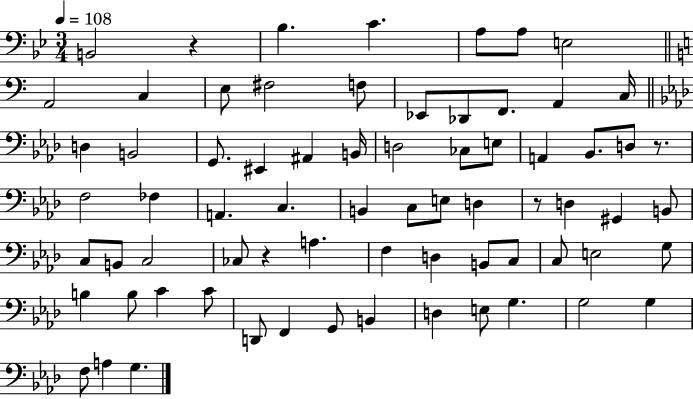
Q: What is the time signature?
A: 3/4